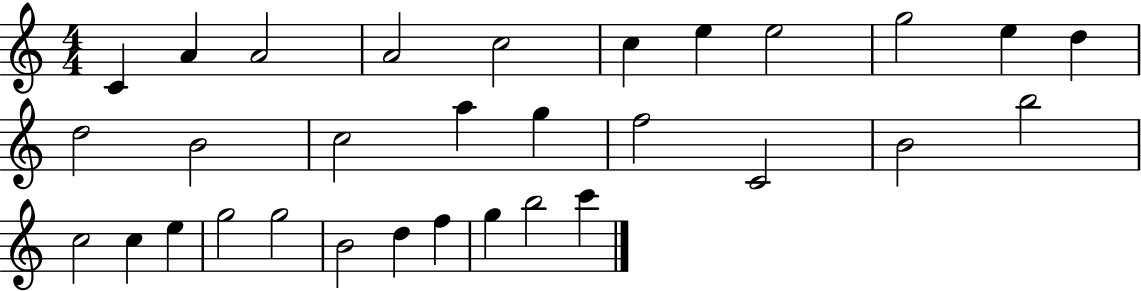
{
  \clef treble
  \numericTimeSignature
  \time 4/4
  \key c \major
  c'4 a'4 a'2 | a'2 c''2 | c''4 e''4 e''2 | g''2 e''4 d''4 | \break d''2 b'2 | c''2 a''4 g''4 | f''2 c'2 | b'2 b''2 | \break c''2 c''4 e''4 | g''2 g''2 | b'2 d''4 f''4 | g''4 b''2 c'''4 | \break \bar "|."
}